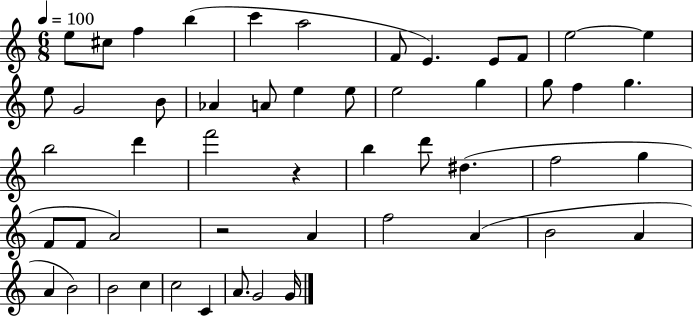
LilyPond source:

{
  \clef treble
  \numericTimeSignature
  \time 6/8
  \key c \major
  \tempo 4 = 100
  e''8 cis''8 f''4 b''4( | c'''4 a''2 | f'8 e'4.) e'8 f'8 | e''2~ e''4 | \break e''8 g'2 b'8 | aes'4 a'8 e''4 e''8 | e''2 g''4 | g''8 f''4 g''4. | \break b''2 d'''4 | f'''2 r4 | b''4 d'''8 dis''4.( | f''2 g''4 | \break f'8 f'8 a'2) | r2 a'4 | f''2 a'4( | b'2 a'4 | \break a'4 b'2) | b'2 c''4 | c''2 c'4 | a'8. g'2 g'16 | \break \bar "|."
}